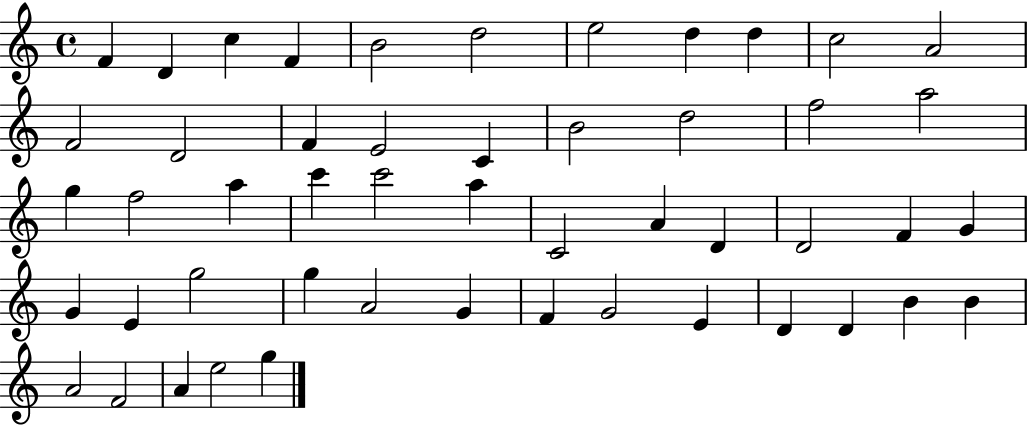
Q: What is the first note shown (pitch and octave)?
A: F4